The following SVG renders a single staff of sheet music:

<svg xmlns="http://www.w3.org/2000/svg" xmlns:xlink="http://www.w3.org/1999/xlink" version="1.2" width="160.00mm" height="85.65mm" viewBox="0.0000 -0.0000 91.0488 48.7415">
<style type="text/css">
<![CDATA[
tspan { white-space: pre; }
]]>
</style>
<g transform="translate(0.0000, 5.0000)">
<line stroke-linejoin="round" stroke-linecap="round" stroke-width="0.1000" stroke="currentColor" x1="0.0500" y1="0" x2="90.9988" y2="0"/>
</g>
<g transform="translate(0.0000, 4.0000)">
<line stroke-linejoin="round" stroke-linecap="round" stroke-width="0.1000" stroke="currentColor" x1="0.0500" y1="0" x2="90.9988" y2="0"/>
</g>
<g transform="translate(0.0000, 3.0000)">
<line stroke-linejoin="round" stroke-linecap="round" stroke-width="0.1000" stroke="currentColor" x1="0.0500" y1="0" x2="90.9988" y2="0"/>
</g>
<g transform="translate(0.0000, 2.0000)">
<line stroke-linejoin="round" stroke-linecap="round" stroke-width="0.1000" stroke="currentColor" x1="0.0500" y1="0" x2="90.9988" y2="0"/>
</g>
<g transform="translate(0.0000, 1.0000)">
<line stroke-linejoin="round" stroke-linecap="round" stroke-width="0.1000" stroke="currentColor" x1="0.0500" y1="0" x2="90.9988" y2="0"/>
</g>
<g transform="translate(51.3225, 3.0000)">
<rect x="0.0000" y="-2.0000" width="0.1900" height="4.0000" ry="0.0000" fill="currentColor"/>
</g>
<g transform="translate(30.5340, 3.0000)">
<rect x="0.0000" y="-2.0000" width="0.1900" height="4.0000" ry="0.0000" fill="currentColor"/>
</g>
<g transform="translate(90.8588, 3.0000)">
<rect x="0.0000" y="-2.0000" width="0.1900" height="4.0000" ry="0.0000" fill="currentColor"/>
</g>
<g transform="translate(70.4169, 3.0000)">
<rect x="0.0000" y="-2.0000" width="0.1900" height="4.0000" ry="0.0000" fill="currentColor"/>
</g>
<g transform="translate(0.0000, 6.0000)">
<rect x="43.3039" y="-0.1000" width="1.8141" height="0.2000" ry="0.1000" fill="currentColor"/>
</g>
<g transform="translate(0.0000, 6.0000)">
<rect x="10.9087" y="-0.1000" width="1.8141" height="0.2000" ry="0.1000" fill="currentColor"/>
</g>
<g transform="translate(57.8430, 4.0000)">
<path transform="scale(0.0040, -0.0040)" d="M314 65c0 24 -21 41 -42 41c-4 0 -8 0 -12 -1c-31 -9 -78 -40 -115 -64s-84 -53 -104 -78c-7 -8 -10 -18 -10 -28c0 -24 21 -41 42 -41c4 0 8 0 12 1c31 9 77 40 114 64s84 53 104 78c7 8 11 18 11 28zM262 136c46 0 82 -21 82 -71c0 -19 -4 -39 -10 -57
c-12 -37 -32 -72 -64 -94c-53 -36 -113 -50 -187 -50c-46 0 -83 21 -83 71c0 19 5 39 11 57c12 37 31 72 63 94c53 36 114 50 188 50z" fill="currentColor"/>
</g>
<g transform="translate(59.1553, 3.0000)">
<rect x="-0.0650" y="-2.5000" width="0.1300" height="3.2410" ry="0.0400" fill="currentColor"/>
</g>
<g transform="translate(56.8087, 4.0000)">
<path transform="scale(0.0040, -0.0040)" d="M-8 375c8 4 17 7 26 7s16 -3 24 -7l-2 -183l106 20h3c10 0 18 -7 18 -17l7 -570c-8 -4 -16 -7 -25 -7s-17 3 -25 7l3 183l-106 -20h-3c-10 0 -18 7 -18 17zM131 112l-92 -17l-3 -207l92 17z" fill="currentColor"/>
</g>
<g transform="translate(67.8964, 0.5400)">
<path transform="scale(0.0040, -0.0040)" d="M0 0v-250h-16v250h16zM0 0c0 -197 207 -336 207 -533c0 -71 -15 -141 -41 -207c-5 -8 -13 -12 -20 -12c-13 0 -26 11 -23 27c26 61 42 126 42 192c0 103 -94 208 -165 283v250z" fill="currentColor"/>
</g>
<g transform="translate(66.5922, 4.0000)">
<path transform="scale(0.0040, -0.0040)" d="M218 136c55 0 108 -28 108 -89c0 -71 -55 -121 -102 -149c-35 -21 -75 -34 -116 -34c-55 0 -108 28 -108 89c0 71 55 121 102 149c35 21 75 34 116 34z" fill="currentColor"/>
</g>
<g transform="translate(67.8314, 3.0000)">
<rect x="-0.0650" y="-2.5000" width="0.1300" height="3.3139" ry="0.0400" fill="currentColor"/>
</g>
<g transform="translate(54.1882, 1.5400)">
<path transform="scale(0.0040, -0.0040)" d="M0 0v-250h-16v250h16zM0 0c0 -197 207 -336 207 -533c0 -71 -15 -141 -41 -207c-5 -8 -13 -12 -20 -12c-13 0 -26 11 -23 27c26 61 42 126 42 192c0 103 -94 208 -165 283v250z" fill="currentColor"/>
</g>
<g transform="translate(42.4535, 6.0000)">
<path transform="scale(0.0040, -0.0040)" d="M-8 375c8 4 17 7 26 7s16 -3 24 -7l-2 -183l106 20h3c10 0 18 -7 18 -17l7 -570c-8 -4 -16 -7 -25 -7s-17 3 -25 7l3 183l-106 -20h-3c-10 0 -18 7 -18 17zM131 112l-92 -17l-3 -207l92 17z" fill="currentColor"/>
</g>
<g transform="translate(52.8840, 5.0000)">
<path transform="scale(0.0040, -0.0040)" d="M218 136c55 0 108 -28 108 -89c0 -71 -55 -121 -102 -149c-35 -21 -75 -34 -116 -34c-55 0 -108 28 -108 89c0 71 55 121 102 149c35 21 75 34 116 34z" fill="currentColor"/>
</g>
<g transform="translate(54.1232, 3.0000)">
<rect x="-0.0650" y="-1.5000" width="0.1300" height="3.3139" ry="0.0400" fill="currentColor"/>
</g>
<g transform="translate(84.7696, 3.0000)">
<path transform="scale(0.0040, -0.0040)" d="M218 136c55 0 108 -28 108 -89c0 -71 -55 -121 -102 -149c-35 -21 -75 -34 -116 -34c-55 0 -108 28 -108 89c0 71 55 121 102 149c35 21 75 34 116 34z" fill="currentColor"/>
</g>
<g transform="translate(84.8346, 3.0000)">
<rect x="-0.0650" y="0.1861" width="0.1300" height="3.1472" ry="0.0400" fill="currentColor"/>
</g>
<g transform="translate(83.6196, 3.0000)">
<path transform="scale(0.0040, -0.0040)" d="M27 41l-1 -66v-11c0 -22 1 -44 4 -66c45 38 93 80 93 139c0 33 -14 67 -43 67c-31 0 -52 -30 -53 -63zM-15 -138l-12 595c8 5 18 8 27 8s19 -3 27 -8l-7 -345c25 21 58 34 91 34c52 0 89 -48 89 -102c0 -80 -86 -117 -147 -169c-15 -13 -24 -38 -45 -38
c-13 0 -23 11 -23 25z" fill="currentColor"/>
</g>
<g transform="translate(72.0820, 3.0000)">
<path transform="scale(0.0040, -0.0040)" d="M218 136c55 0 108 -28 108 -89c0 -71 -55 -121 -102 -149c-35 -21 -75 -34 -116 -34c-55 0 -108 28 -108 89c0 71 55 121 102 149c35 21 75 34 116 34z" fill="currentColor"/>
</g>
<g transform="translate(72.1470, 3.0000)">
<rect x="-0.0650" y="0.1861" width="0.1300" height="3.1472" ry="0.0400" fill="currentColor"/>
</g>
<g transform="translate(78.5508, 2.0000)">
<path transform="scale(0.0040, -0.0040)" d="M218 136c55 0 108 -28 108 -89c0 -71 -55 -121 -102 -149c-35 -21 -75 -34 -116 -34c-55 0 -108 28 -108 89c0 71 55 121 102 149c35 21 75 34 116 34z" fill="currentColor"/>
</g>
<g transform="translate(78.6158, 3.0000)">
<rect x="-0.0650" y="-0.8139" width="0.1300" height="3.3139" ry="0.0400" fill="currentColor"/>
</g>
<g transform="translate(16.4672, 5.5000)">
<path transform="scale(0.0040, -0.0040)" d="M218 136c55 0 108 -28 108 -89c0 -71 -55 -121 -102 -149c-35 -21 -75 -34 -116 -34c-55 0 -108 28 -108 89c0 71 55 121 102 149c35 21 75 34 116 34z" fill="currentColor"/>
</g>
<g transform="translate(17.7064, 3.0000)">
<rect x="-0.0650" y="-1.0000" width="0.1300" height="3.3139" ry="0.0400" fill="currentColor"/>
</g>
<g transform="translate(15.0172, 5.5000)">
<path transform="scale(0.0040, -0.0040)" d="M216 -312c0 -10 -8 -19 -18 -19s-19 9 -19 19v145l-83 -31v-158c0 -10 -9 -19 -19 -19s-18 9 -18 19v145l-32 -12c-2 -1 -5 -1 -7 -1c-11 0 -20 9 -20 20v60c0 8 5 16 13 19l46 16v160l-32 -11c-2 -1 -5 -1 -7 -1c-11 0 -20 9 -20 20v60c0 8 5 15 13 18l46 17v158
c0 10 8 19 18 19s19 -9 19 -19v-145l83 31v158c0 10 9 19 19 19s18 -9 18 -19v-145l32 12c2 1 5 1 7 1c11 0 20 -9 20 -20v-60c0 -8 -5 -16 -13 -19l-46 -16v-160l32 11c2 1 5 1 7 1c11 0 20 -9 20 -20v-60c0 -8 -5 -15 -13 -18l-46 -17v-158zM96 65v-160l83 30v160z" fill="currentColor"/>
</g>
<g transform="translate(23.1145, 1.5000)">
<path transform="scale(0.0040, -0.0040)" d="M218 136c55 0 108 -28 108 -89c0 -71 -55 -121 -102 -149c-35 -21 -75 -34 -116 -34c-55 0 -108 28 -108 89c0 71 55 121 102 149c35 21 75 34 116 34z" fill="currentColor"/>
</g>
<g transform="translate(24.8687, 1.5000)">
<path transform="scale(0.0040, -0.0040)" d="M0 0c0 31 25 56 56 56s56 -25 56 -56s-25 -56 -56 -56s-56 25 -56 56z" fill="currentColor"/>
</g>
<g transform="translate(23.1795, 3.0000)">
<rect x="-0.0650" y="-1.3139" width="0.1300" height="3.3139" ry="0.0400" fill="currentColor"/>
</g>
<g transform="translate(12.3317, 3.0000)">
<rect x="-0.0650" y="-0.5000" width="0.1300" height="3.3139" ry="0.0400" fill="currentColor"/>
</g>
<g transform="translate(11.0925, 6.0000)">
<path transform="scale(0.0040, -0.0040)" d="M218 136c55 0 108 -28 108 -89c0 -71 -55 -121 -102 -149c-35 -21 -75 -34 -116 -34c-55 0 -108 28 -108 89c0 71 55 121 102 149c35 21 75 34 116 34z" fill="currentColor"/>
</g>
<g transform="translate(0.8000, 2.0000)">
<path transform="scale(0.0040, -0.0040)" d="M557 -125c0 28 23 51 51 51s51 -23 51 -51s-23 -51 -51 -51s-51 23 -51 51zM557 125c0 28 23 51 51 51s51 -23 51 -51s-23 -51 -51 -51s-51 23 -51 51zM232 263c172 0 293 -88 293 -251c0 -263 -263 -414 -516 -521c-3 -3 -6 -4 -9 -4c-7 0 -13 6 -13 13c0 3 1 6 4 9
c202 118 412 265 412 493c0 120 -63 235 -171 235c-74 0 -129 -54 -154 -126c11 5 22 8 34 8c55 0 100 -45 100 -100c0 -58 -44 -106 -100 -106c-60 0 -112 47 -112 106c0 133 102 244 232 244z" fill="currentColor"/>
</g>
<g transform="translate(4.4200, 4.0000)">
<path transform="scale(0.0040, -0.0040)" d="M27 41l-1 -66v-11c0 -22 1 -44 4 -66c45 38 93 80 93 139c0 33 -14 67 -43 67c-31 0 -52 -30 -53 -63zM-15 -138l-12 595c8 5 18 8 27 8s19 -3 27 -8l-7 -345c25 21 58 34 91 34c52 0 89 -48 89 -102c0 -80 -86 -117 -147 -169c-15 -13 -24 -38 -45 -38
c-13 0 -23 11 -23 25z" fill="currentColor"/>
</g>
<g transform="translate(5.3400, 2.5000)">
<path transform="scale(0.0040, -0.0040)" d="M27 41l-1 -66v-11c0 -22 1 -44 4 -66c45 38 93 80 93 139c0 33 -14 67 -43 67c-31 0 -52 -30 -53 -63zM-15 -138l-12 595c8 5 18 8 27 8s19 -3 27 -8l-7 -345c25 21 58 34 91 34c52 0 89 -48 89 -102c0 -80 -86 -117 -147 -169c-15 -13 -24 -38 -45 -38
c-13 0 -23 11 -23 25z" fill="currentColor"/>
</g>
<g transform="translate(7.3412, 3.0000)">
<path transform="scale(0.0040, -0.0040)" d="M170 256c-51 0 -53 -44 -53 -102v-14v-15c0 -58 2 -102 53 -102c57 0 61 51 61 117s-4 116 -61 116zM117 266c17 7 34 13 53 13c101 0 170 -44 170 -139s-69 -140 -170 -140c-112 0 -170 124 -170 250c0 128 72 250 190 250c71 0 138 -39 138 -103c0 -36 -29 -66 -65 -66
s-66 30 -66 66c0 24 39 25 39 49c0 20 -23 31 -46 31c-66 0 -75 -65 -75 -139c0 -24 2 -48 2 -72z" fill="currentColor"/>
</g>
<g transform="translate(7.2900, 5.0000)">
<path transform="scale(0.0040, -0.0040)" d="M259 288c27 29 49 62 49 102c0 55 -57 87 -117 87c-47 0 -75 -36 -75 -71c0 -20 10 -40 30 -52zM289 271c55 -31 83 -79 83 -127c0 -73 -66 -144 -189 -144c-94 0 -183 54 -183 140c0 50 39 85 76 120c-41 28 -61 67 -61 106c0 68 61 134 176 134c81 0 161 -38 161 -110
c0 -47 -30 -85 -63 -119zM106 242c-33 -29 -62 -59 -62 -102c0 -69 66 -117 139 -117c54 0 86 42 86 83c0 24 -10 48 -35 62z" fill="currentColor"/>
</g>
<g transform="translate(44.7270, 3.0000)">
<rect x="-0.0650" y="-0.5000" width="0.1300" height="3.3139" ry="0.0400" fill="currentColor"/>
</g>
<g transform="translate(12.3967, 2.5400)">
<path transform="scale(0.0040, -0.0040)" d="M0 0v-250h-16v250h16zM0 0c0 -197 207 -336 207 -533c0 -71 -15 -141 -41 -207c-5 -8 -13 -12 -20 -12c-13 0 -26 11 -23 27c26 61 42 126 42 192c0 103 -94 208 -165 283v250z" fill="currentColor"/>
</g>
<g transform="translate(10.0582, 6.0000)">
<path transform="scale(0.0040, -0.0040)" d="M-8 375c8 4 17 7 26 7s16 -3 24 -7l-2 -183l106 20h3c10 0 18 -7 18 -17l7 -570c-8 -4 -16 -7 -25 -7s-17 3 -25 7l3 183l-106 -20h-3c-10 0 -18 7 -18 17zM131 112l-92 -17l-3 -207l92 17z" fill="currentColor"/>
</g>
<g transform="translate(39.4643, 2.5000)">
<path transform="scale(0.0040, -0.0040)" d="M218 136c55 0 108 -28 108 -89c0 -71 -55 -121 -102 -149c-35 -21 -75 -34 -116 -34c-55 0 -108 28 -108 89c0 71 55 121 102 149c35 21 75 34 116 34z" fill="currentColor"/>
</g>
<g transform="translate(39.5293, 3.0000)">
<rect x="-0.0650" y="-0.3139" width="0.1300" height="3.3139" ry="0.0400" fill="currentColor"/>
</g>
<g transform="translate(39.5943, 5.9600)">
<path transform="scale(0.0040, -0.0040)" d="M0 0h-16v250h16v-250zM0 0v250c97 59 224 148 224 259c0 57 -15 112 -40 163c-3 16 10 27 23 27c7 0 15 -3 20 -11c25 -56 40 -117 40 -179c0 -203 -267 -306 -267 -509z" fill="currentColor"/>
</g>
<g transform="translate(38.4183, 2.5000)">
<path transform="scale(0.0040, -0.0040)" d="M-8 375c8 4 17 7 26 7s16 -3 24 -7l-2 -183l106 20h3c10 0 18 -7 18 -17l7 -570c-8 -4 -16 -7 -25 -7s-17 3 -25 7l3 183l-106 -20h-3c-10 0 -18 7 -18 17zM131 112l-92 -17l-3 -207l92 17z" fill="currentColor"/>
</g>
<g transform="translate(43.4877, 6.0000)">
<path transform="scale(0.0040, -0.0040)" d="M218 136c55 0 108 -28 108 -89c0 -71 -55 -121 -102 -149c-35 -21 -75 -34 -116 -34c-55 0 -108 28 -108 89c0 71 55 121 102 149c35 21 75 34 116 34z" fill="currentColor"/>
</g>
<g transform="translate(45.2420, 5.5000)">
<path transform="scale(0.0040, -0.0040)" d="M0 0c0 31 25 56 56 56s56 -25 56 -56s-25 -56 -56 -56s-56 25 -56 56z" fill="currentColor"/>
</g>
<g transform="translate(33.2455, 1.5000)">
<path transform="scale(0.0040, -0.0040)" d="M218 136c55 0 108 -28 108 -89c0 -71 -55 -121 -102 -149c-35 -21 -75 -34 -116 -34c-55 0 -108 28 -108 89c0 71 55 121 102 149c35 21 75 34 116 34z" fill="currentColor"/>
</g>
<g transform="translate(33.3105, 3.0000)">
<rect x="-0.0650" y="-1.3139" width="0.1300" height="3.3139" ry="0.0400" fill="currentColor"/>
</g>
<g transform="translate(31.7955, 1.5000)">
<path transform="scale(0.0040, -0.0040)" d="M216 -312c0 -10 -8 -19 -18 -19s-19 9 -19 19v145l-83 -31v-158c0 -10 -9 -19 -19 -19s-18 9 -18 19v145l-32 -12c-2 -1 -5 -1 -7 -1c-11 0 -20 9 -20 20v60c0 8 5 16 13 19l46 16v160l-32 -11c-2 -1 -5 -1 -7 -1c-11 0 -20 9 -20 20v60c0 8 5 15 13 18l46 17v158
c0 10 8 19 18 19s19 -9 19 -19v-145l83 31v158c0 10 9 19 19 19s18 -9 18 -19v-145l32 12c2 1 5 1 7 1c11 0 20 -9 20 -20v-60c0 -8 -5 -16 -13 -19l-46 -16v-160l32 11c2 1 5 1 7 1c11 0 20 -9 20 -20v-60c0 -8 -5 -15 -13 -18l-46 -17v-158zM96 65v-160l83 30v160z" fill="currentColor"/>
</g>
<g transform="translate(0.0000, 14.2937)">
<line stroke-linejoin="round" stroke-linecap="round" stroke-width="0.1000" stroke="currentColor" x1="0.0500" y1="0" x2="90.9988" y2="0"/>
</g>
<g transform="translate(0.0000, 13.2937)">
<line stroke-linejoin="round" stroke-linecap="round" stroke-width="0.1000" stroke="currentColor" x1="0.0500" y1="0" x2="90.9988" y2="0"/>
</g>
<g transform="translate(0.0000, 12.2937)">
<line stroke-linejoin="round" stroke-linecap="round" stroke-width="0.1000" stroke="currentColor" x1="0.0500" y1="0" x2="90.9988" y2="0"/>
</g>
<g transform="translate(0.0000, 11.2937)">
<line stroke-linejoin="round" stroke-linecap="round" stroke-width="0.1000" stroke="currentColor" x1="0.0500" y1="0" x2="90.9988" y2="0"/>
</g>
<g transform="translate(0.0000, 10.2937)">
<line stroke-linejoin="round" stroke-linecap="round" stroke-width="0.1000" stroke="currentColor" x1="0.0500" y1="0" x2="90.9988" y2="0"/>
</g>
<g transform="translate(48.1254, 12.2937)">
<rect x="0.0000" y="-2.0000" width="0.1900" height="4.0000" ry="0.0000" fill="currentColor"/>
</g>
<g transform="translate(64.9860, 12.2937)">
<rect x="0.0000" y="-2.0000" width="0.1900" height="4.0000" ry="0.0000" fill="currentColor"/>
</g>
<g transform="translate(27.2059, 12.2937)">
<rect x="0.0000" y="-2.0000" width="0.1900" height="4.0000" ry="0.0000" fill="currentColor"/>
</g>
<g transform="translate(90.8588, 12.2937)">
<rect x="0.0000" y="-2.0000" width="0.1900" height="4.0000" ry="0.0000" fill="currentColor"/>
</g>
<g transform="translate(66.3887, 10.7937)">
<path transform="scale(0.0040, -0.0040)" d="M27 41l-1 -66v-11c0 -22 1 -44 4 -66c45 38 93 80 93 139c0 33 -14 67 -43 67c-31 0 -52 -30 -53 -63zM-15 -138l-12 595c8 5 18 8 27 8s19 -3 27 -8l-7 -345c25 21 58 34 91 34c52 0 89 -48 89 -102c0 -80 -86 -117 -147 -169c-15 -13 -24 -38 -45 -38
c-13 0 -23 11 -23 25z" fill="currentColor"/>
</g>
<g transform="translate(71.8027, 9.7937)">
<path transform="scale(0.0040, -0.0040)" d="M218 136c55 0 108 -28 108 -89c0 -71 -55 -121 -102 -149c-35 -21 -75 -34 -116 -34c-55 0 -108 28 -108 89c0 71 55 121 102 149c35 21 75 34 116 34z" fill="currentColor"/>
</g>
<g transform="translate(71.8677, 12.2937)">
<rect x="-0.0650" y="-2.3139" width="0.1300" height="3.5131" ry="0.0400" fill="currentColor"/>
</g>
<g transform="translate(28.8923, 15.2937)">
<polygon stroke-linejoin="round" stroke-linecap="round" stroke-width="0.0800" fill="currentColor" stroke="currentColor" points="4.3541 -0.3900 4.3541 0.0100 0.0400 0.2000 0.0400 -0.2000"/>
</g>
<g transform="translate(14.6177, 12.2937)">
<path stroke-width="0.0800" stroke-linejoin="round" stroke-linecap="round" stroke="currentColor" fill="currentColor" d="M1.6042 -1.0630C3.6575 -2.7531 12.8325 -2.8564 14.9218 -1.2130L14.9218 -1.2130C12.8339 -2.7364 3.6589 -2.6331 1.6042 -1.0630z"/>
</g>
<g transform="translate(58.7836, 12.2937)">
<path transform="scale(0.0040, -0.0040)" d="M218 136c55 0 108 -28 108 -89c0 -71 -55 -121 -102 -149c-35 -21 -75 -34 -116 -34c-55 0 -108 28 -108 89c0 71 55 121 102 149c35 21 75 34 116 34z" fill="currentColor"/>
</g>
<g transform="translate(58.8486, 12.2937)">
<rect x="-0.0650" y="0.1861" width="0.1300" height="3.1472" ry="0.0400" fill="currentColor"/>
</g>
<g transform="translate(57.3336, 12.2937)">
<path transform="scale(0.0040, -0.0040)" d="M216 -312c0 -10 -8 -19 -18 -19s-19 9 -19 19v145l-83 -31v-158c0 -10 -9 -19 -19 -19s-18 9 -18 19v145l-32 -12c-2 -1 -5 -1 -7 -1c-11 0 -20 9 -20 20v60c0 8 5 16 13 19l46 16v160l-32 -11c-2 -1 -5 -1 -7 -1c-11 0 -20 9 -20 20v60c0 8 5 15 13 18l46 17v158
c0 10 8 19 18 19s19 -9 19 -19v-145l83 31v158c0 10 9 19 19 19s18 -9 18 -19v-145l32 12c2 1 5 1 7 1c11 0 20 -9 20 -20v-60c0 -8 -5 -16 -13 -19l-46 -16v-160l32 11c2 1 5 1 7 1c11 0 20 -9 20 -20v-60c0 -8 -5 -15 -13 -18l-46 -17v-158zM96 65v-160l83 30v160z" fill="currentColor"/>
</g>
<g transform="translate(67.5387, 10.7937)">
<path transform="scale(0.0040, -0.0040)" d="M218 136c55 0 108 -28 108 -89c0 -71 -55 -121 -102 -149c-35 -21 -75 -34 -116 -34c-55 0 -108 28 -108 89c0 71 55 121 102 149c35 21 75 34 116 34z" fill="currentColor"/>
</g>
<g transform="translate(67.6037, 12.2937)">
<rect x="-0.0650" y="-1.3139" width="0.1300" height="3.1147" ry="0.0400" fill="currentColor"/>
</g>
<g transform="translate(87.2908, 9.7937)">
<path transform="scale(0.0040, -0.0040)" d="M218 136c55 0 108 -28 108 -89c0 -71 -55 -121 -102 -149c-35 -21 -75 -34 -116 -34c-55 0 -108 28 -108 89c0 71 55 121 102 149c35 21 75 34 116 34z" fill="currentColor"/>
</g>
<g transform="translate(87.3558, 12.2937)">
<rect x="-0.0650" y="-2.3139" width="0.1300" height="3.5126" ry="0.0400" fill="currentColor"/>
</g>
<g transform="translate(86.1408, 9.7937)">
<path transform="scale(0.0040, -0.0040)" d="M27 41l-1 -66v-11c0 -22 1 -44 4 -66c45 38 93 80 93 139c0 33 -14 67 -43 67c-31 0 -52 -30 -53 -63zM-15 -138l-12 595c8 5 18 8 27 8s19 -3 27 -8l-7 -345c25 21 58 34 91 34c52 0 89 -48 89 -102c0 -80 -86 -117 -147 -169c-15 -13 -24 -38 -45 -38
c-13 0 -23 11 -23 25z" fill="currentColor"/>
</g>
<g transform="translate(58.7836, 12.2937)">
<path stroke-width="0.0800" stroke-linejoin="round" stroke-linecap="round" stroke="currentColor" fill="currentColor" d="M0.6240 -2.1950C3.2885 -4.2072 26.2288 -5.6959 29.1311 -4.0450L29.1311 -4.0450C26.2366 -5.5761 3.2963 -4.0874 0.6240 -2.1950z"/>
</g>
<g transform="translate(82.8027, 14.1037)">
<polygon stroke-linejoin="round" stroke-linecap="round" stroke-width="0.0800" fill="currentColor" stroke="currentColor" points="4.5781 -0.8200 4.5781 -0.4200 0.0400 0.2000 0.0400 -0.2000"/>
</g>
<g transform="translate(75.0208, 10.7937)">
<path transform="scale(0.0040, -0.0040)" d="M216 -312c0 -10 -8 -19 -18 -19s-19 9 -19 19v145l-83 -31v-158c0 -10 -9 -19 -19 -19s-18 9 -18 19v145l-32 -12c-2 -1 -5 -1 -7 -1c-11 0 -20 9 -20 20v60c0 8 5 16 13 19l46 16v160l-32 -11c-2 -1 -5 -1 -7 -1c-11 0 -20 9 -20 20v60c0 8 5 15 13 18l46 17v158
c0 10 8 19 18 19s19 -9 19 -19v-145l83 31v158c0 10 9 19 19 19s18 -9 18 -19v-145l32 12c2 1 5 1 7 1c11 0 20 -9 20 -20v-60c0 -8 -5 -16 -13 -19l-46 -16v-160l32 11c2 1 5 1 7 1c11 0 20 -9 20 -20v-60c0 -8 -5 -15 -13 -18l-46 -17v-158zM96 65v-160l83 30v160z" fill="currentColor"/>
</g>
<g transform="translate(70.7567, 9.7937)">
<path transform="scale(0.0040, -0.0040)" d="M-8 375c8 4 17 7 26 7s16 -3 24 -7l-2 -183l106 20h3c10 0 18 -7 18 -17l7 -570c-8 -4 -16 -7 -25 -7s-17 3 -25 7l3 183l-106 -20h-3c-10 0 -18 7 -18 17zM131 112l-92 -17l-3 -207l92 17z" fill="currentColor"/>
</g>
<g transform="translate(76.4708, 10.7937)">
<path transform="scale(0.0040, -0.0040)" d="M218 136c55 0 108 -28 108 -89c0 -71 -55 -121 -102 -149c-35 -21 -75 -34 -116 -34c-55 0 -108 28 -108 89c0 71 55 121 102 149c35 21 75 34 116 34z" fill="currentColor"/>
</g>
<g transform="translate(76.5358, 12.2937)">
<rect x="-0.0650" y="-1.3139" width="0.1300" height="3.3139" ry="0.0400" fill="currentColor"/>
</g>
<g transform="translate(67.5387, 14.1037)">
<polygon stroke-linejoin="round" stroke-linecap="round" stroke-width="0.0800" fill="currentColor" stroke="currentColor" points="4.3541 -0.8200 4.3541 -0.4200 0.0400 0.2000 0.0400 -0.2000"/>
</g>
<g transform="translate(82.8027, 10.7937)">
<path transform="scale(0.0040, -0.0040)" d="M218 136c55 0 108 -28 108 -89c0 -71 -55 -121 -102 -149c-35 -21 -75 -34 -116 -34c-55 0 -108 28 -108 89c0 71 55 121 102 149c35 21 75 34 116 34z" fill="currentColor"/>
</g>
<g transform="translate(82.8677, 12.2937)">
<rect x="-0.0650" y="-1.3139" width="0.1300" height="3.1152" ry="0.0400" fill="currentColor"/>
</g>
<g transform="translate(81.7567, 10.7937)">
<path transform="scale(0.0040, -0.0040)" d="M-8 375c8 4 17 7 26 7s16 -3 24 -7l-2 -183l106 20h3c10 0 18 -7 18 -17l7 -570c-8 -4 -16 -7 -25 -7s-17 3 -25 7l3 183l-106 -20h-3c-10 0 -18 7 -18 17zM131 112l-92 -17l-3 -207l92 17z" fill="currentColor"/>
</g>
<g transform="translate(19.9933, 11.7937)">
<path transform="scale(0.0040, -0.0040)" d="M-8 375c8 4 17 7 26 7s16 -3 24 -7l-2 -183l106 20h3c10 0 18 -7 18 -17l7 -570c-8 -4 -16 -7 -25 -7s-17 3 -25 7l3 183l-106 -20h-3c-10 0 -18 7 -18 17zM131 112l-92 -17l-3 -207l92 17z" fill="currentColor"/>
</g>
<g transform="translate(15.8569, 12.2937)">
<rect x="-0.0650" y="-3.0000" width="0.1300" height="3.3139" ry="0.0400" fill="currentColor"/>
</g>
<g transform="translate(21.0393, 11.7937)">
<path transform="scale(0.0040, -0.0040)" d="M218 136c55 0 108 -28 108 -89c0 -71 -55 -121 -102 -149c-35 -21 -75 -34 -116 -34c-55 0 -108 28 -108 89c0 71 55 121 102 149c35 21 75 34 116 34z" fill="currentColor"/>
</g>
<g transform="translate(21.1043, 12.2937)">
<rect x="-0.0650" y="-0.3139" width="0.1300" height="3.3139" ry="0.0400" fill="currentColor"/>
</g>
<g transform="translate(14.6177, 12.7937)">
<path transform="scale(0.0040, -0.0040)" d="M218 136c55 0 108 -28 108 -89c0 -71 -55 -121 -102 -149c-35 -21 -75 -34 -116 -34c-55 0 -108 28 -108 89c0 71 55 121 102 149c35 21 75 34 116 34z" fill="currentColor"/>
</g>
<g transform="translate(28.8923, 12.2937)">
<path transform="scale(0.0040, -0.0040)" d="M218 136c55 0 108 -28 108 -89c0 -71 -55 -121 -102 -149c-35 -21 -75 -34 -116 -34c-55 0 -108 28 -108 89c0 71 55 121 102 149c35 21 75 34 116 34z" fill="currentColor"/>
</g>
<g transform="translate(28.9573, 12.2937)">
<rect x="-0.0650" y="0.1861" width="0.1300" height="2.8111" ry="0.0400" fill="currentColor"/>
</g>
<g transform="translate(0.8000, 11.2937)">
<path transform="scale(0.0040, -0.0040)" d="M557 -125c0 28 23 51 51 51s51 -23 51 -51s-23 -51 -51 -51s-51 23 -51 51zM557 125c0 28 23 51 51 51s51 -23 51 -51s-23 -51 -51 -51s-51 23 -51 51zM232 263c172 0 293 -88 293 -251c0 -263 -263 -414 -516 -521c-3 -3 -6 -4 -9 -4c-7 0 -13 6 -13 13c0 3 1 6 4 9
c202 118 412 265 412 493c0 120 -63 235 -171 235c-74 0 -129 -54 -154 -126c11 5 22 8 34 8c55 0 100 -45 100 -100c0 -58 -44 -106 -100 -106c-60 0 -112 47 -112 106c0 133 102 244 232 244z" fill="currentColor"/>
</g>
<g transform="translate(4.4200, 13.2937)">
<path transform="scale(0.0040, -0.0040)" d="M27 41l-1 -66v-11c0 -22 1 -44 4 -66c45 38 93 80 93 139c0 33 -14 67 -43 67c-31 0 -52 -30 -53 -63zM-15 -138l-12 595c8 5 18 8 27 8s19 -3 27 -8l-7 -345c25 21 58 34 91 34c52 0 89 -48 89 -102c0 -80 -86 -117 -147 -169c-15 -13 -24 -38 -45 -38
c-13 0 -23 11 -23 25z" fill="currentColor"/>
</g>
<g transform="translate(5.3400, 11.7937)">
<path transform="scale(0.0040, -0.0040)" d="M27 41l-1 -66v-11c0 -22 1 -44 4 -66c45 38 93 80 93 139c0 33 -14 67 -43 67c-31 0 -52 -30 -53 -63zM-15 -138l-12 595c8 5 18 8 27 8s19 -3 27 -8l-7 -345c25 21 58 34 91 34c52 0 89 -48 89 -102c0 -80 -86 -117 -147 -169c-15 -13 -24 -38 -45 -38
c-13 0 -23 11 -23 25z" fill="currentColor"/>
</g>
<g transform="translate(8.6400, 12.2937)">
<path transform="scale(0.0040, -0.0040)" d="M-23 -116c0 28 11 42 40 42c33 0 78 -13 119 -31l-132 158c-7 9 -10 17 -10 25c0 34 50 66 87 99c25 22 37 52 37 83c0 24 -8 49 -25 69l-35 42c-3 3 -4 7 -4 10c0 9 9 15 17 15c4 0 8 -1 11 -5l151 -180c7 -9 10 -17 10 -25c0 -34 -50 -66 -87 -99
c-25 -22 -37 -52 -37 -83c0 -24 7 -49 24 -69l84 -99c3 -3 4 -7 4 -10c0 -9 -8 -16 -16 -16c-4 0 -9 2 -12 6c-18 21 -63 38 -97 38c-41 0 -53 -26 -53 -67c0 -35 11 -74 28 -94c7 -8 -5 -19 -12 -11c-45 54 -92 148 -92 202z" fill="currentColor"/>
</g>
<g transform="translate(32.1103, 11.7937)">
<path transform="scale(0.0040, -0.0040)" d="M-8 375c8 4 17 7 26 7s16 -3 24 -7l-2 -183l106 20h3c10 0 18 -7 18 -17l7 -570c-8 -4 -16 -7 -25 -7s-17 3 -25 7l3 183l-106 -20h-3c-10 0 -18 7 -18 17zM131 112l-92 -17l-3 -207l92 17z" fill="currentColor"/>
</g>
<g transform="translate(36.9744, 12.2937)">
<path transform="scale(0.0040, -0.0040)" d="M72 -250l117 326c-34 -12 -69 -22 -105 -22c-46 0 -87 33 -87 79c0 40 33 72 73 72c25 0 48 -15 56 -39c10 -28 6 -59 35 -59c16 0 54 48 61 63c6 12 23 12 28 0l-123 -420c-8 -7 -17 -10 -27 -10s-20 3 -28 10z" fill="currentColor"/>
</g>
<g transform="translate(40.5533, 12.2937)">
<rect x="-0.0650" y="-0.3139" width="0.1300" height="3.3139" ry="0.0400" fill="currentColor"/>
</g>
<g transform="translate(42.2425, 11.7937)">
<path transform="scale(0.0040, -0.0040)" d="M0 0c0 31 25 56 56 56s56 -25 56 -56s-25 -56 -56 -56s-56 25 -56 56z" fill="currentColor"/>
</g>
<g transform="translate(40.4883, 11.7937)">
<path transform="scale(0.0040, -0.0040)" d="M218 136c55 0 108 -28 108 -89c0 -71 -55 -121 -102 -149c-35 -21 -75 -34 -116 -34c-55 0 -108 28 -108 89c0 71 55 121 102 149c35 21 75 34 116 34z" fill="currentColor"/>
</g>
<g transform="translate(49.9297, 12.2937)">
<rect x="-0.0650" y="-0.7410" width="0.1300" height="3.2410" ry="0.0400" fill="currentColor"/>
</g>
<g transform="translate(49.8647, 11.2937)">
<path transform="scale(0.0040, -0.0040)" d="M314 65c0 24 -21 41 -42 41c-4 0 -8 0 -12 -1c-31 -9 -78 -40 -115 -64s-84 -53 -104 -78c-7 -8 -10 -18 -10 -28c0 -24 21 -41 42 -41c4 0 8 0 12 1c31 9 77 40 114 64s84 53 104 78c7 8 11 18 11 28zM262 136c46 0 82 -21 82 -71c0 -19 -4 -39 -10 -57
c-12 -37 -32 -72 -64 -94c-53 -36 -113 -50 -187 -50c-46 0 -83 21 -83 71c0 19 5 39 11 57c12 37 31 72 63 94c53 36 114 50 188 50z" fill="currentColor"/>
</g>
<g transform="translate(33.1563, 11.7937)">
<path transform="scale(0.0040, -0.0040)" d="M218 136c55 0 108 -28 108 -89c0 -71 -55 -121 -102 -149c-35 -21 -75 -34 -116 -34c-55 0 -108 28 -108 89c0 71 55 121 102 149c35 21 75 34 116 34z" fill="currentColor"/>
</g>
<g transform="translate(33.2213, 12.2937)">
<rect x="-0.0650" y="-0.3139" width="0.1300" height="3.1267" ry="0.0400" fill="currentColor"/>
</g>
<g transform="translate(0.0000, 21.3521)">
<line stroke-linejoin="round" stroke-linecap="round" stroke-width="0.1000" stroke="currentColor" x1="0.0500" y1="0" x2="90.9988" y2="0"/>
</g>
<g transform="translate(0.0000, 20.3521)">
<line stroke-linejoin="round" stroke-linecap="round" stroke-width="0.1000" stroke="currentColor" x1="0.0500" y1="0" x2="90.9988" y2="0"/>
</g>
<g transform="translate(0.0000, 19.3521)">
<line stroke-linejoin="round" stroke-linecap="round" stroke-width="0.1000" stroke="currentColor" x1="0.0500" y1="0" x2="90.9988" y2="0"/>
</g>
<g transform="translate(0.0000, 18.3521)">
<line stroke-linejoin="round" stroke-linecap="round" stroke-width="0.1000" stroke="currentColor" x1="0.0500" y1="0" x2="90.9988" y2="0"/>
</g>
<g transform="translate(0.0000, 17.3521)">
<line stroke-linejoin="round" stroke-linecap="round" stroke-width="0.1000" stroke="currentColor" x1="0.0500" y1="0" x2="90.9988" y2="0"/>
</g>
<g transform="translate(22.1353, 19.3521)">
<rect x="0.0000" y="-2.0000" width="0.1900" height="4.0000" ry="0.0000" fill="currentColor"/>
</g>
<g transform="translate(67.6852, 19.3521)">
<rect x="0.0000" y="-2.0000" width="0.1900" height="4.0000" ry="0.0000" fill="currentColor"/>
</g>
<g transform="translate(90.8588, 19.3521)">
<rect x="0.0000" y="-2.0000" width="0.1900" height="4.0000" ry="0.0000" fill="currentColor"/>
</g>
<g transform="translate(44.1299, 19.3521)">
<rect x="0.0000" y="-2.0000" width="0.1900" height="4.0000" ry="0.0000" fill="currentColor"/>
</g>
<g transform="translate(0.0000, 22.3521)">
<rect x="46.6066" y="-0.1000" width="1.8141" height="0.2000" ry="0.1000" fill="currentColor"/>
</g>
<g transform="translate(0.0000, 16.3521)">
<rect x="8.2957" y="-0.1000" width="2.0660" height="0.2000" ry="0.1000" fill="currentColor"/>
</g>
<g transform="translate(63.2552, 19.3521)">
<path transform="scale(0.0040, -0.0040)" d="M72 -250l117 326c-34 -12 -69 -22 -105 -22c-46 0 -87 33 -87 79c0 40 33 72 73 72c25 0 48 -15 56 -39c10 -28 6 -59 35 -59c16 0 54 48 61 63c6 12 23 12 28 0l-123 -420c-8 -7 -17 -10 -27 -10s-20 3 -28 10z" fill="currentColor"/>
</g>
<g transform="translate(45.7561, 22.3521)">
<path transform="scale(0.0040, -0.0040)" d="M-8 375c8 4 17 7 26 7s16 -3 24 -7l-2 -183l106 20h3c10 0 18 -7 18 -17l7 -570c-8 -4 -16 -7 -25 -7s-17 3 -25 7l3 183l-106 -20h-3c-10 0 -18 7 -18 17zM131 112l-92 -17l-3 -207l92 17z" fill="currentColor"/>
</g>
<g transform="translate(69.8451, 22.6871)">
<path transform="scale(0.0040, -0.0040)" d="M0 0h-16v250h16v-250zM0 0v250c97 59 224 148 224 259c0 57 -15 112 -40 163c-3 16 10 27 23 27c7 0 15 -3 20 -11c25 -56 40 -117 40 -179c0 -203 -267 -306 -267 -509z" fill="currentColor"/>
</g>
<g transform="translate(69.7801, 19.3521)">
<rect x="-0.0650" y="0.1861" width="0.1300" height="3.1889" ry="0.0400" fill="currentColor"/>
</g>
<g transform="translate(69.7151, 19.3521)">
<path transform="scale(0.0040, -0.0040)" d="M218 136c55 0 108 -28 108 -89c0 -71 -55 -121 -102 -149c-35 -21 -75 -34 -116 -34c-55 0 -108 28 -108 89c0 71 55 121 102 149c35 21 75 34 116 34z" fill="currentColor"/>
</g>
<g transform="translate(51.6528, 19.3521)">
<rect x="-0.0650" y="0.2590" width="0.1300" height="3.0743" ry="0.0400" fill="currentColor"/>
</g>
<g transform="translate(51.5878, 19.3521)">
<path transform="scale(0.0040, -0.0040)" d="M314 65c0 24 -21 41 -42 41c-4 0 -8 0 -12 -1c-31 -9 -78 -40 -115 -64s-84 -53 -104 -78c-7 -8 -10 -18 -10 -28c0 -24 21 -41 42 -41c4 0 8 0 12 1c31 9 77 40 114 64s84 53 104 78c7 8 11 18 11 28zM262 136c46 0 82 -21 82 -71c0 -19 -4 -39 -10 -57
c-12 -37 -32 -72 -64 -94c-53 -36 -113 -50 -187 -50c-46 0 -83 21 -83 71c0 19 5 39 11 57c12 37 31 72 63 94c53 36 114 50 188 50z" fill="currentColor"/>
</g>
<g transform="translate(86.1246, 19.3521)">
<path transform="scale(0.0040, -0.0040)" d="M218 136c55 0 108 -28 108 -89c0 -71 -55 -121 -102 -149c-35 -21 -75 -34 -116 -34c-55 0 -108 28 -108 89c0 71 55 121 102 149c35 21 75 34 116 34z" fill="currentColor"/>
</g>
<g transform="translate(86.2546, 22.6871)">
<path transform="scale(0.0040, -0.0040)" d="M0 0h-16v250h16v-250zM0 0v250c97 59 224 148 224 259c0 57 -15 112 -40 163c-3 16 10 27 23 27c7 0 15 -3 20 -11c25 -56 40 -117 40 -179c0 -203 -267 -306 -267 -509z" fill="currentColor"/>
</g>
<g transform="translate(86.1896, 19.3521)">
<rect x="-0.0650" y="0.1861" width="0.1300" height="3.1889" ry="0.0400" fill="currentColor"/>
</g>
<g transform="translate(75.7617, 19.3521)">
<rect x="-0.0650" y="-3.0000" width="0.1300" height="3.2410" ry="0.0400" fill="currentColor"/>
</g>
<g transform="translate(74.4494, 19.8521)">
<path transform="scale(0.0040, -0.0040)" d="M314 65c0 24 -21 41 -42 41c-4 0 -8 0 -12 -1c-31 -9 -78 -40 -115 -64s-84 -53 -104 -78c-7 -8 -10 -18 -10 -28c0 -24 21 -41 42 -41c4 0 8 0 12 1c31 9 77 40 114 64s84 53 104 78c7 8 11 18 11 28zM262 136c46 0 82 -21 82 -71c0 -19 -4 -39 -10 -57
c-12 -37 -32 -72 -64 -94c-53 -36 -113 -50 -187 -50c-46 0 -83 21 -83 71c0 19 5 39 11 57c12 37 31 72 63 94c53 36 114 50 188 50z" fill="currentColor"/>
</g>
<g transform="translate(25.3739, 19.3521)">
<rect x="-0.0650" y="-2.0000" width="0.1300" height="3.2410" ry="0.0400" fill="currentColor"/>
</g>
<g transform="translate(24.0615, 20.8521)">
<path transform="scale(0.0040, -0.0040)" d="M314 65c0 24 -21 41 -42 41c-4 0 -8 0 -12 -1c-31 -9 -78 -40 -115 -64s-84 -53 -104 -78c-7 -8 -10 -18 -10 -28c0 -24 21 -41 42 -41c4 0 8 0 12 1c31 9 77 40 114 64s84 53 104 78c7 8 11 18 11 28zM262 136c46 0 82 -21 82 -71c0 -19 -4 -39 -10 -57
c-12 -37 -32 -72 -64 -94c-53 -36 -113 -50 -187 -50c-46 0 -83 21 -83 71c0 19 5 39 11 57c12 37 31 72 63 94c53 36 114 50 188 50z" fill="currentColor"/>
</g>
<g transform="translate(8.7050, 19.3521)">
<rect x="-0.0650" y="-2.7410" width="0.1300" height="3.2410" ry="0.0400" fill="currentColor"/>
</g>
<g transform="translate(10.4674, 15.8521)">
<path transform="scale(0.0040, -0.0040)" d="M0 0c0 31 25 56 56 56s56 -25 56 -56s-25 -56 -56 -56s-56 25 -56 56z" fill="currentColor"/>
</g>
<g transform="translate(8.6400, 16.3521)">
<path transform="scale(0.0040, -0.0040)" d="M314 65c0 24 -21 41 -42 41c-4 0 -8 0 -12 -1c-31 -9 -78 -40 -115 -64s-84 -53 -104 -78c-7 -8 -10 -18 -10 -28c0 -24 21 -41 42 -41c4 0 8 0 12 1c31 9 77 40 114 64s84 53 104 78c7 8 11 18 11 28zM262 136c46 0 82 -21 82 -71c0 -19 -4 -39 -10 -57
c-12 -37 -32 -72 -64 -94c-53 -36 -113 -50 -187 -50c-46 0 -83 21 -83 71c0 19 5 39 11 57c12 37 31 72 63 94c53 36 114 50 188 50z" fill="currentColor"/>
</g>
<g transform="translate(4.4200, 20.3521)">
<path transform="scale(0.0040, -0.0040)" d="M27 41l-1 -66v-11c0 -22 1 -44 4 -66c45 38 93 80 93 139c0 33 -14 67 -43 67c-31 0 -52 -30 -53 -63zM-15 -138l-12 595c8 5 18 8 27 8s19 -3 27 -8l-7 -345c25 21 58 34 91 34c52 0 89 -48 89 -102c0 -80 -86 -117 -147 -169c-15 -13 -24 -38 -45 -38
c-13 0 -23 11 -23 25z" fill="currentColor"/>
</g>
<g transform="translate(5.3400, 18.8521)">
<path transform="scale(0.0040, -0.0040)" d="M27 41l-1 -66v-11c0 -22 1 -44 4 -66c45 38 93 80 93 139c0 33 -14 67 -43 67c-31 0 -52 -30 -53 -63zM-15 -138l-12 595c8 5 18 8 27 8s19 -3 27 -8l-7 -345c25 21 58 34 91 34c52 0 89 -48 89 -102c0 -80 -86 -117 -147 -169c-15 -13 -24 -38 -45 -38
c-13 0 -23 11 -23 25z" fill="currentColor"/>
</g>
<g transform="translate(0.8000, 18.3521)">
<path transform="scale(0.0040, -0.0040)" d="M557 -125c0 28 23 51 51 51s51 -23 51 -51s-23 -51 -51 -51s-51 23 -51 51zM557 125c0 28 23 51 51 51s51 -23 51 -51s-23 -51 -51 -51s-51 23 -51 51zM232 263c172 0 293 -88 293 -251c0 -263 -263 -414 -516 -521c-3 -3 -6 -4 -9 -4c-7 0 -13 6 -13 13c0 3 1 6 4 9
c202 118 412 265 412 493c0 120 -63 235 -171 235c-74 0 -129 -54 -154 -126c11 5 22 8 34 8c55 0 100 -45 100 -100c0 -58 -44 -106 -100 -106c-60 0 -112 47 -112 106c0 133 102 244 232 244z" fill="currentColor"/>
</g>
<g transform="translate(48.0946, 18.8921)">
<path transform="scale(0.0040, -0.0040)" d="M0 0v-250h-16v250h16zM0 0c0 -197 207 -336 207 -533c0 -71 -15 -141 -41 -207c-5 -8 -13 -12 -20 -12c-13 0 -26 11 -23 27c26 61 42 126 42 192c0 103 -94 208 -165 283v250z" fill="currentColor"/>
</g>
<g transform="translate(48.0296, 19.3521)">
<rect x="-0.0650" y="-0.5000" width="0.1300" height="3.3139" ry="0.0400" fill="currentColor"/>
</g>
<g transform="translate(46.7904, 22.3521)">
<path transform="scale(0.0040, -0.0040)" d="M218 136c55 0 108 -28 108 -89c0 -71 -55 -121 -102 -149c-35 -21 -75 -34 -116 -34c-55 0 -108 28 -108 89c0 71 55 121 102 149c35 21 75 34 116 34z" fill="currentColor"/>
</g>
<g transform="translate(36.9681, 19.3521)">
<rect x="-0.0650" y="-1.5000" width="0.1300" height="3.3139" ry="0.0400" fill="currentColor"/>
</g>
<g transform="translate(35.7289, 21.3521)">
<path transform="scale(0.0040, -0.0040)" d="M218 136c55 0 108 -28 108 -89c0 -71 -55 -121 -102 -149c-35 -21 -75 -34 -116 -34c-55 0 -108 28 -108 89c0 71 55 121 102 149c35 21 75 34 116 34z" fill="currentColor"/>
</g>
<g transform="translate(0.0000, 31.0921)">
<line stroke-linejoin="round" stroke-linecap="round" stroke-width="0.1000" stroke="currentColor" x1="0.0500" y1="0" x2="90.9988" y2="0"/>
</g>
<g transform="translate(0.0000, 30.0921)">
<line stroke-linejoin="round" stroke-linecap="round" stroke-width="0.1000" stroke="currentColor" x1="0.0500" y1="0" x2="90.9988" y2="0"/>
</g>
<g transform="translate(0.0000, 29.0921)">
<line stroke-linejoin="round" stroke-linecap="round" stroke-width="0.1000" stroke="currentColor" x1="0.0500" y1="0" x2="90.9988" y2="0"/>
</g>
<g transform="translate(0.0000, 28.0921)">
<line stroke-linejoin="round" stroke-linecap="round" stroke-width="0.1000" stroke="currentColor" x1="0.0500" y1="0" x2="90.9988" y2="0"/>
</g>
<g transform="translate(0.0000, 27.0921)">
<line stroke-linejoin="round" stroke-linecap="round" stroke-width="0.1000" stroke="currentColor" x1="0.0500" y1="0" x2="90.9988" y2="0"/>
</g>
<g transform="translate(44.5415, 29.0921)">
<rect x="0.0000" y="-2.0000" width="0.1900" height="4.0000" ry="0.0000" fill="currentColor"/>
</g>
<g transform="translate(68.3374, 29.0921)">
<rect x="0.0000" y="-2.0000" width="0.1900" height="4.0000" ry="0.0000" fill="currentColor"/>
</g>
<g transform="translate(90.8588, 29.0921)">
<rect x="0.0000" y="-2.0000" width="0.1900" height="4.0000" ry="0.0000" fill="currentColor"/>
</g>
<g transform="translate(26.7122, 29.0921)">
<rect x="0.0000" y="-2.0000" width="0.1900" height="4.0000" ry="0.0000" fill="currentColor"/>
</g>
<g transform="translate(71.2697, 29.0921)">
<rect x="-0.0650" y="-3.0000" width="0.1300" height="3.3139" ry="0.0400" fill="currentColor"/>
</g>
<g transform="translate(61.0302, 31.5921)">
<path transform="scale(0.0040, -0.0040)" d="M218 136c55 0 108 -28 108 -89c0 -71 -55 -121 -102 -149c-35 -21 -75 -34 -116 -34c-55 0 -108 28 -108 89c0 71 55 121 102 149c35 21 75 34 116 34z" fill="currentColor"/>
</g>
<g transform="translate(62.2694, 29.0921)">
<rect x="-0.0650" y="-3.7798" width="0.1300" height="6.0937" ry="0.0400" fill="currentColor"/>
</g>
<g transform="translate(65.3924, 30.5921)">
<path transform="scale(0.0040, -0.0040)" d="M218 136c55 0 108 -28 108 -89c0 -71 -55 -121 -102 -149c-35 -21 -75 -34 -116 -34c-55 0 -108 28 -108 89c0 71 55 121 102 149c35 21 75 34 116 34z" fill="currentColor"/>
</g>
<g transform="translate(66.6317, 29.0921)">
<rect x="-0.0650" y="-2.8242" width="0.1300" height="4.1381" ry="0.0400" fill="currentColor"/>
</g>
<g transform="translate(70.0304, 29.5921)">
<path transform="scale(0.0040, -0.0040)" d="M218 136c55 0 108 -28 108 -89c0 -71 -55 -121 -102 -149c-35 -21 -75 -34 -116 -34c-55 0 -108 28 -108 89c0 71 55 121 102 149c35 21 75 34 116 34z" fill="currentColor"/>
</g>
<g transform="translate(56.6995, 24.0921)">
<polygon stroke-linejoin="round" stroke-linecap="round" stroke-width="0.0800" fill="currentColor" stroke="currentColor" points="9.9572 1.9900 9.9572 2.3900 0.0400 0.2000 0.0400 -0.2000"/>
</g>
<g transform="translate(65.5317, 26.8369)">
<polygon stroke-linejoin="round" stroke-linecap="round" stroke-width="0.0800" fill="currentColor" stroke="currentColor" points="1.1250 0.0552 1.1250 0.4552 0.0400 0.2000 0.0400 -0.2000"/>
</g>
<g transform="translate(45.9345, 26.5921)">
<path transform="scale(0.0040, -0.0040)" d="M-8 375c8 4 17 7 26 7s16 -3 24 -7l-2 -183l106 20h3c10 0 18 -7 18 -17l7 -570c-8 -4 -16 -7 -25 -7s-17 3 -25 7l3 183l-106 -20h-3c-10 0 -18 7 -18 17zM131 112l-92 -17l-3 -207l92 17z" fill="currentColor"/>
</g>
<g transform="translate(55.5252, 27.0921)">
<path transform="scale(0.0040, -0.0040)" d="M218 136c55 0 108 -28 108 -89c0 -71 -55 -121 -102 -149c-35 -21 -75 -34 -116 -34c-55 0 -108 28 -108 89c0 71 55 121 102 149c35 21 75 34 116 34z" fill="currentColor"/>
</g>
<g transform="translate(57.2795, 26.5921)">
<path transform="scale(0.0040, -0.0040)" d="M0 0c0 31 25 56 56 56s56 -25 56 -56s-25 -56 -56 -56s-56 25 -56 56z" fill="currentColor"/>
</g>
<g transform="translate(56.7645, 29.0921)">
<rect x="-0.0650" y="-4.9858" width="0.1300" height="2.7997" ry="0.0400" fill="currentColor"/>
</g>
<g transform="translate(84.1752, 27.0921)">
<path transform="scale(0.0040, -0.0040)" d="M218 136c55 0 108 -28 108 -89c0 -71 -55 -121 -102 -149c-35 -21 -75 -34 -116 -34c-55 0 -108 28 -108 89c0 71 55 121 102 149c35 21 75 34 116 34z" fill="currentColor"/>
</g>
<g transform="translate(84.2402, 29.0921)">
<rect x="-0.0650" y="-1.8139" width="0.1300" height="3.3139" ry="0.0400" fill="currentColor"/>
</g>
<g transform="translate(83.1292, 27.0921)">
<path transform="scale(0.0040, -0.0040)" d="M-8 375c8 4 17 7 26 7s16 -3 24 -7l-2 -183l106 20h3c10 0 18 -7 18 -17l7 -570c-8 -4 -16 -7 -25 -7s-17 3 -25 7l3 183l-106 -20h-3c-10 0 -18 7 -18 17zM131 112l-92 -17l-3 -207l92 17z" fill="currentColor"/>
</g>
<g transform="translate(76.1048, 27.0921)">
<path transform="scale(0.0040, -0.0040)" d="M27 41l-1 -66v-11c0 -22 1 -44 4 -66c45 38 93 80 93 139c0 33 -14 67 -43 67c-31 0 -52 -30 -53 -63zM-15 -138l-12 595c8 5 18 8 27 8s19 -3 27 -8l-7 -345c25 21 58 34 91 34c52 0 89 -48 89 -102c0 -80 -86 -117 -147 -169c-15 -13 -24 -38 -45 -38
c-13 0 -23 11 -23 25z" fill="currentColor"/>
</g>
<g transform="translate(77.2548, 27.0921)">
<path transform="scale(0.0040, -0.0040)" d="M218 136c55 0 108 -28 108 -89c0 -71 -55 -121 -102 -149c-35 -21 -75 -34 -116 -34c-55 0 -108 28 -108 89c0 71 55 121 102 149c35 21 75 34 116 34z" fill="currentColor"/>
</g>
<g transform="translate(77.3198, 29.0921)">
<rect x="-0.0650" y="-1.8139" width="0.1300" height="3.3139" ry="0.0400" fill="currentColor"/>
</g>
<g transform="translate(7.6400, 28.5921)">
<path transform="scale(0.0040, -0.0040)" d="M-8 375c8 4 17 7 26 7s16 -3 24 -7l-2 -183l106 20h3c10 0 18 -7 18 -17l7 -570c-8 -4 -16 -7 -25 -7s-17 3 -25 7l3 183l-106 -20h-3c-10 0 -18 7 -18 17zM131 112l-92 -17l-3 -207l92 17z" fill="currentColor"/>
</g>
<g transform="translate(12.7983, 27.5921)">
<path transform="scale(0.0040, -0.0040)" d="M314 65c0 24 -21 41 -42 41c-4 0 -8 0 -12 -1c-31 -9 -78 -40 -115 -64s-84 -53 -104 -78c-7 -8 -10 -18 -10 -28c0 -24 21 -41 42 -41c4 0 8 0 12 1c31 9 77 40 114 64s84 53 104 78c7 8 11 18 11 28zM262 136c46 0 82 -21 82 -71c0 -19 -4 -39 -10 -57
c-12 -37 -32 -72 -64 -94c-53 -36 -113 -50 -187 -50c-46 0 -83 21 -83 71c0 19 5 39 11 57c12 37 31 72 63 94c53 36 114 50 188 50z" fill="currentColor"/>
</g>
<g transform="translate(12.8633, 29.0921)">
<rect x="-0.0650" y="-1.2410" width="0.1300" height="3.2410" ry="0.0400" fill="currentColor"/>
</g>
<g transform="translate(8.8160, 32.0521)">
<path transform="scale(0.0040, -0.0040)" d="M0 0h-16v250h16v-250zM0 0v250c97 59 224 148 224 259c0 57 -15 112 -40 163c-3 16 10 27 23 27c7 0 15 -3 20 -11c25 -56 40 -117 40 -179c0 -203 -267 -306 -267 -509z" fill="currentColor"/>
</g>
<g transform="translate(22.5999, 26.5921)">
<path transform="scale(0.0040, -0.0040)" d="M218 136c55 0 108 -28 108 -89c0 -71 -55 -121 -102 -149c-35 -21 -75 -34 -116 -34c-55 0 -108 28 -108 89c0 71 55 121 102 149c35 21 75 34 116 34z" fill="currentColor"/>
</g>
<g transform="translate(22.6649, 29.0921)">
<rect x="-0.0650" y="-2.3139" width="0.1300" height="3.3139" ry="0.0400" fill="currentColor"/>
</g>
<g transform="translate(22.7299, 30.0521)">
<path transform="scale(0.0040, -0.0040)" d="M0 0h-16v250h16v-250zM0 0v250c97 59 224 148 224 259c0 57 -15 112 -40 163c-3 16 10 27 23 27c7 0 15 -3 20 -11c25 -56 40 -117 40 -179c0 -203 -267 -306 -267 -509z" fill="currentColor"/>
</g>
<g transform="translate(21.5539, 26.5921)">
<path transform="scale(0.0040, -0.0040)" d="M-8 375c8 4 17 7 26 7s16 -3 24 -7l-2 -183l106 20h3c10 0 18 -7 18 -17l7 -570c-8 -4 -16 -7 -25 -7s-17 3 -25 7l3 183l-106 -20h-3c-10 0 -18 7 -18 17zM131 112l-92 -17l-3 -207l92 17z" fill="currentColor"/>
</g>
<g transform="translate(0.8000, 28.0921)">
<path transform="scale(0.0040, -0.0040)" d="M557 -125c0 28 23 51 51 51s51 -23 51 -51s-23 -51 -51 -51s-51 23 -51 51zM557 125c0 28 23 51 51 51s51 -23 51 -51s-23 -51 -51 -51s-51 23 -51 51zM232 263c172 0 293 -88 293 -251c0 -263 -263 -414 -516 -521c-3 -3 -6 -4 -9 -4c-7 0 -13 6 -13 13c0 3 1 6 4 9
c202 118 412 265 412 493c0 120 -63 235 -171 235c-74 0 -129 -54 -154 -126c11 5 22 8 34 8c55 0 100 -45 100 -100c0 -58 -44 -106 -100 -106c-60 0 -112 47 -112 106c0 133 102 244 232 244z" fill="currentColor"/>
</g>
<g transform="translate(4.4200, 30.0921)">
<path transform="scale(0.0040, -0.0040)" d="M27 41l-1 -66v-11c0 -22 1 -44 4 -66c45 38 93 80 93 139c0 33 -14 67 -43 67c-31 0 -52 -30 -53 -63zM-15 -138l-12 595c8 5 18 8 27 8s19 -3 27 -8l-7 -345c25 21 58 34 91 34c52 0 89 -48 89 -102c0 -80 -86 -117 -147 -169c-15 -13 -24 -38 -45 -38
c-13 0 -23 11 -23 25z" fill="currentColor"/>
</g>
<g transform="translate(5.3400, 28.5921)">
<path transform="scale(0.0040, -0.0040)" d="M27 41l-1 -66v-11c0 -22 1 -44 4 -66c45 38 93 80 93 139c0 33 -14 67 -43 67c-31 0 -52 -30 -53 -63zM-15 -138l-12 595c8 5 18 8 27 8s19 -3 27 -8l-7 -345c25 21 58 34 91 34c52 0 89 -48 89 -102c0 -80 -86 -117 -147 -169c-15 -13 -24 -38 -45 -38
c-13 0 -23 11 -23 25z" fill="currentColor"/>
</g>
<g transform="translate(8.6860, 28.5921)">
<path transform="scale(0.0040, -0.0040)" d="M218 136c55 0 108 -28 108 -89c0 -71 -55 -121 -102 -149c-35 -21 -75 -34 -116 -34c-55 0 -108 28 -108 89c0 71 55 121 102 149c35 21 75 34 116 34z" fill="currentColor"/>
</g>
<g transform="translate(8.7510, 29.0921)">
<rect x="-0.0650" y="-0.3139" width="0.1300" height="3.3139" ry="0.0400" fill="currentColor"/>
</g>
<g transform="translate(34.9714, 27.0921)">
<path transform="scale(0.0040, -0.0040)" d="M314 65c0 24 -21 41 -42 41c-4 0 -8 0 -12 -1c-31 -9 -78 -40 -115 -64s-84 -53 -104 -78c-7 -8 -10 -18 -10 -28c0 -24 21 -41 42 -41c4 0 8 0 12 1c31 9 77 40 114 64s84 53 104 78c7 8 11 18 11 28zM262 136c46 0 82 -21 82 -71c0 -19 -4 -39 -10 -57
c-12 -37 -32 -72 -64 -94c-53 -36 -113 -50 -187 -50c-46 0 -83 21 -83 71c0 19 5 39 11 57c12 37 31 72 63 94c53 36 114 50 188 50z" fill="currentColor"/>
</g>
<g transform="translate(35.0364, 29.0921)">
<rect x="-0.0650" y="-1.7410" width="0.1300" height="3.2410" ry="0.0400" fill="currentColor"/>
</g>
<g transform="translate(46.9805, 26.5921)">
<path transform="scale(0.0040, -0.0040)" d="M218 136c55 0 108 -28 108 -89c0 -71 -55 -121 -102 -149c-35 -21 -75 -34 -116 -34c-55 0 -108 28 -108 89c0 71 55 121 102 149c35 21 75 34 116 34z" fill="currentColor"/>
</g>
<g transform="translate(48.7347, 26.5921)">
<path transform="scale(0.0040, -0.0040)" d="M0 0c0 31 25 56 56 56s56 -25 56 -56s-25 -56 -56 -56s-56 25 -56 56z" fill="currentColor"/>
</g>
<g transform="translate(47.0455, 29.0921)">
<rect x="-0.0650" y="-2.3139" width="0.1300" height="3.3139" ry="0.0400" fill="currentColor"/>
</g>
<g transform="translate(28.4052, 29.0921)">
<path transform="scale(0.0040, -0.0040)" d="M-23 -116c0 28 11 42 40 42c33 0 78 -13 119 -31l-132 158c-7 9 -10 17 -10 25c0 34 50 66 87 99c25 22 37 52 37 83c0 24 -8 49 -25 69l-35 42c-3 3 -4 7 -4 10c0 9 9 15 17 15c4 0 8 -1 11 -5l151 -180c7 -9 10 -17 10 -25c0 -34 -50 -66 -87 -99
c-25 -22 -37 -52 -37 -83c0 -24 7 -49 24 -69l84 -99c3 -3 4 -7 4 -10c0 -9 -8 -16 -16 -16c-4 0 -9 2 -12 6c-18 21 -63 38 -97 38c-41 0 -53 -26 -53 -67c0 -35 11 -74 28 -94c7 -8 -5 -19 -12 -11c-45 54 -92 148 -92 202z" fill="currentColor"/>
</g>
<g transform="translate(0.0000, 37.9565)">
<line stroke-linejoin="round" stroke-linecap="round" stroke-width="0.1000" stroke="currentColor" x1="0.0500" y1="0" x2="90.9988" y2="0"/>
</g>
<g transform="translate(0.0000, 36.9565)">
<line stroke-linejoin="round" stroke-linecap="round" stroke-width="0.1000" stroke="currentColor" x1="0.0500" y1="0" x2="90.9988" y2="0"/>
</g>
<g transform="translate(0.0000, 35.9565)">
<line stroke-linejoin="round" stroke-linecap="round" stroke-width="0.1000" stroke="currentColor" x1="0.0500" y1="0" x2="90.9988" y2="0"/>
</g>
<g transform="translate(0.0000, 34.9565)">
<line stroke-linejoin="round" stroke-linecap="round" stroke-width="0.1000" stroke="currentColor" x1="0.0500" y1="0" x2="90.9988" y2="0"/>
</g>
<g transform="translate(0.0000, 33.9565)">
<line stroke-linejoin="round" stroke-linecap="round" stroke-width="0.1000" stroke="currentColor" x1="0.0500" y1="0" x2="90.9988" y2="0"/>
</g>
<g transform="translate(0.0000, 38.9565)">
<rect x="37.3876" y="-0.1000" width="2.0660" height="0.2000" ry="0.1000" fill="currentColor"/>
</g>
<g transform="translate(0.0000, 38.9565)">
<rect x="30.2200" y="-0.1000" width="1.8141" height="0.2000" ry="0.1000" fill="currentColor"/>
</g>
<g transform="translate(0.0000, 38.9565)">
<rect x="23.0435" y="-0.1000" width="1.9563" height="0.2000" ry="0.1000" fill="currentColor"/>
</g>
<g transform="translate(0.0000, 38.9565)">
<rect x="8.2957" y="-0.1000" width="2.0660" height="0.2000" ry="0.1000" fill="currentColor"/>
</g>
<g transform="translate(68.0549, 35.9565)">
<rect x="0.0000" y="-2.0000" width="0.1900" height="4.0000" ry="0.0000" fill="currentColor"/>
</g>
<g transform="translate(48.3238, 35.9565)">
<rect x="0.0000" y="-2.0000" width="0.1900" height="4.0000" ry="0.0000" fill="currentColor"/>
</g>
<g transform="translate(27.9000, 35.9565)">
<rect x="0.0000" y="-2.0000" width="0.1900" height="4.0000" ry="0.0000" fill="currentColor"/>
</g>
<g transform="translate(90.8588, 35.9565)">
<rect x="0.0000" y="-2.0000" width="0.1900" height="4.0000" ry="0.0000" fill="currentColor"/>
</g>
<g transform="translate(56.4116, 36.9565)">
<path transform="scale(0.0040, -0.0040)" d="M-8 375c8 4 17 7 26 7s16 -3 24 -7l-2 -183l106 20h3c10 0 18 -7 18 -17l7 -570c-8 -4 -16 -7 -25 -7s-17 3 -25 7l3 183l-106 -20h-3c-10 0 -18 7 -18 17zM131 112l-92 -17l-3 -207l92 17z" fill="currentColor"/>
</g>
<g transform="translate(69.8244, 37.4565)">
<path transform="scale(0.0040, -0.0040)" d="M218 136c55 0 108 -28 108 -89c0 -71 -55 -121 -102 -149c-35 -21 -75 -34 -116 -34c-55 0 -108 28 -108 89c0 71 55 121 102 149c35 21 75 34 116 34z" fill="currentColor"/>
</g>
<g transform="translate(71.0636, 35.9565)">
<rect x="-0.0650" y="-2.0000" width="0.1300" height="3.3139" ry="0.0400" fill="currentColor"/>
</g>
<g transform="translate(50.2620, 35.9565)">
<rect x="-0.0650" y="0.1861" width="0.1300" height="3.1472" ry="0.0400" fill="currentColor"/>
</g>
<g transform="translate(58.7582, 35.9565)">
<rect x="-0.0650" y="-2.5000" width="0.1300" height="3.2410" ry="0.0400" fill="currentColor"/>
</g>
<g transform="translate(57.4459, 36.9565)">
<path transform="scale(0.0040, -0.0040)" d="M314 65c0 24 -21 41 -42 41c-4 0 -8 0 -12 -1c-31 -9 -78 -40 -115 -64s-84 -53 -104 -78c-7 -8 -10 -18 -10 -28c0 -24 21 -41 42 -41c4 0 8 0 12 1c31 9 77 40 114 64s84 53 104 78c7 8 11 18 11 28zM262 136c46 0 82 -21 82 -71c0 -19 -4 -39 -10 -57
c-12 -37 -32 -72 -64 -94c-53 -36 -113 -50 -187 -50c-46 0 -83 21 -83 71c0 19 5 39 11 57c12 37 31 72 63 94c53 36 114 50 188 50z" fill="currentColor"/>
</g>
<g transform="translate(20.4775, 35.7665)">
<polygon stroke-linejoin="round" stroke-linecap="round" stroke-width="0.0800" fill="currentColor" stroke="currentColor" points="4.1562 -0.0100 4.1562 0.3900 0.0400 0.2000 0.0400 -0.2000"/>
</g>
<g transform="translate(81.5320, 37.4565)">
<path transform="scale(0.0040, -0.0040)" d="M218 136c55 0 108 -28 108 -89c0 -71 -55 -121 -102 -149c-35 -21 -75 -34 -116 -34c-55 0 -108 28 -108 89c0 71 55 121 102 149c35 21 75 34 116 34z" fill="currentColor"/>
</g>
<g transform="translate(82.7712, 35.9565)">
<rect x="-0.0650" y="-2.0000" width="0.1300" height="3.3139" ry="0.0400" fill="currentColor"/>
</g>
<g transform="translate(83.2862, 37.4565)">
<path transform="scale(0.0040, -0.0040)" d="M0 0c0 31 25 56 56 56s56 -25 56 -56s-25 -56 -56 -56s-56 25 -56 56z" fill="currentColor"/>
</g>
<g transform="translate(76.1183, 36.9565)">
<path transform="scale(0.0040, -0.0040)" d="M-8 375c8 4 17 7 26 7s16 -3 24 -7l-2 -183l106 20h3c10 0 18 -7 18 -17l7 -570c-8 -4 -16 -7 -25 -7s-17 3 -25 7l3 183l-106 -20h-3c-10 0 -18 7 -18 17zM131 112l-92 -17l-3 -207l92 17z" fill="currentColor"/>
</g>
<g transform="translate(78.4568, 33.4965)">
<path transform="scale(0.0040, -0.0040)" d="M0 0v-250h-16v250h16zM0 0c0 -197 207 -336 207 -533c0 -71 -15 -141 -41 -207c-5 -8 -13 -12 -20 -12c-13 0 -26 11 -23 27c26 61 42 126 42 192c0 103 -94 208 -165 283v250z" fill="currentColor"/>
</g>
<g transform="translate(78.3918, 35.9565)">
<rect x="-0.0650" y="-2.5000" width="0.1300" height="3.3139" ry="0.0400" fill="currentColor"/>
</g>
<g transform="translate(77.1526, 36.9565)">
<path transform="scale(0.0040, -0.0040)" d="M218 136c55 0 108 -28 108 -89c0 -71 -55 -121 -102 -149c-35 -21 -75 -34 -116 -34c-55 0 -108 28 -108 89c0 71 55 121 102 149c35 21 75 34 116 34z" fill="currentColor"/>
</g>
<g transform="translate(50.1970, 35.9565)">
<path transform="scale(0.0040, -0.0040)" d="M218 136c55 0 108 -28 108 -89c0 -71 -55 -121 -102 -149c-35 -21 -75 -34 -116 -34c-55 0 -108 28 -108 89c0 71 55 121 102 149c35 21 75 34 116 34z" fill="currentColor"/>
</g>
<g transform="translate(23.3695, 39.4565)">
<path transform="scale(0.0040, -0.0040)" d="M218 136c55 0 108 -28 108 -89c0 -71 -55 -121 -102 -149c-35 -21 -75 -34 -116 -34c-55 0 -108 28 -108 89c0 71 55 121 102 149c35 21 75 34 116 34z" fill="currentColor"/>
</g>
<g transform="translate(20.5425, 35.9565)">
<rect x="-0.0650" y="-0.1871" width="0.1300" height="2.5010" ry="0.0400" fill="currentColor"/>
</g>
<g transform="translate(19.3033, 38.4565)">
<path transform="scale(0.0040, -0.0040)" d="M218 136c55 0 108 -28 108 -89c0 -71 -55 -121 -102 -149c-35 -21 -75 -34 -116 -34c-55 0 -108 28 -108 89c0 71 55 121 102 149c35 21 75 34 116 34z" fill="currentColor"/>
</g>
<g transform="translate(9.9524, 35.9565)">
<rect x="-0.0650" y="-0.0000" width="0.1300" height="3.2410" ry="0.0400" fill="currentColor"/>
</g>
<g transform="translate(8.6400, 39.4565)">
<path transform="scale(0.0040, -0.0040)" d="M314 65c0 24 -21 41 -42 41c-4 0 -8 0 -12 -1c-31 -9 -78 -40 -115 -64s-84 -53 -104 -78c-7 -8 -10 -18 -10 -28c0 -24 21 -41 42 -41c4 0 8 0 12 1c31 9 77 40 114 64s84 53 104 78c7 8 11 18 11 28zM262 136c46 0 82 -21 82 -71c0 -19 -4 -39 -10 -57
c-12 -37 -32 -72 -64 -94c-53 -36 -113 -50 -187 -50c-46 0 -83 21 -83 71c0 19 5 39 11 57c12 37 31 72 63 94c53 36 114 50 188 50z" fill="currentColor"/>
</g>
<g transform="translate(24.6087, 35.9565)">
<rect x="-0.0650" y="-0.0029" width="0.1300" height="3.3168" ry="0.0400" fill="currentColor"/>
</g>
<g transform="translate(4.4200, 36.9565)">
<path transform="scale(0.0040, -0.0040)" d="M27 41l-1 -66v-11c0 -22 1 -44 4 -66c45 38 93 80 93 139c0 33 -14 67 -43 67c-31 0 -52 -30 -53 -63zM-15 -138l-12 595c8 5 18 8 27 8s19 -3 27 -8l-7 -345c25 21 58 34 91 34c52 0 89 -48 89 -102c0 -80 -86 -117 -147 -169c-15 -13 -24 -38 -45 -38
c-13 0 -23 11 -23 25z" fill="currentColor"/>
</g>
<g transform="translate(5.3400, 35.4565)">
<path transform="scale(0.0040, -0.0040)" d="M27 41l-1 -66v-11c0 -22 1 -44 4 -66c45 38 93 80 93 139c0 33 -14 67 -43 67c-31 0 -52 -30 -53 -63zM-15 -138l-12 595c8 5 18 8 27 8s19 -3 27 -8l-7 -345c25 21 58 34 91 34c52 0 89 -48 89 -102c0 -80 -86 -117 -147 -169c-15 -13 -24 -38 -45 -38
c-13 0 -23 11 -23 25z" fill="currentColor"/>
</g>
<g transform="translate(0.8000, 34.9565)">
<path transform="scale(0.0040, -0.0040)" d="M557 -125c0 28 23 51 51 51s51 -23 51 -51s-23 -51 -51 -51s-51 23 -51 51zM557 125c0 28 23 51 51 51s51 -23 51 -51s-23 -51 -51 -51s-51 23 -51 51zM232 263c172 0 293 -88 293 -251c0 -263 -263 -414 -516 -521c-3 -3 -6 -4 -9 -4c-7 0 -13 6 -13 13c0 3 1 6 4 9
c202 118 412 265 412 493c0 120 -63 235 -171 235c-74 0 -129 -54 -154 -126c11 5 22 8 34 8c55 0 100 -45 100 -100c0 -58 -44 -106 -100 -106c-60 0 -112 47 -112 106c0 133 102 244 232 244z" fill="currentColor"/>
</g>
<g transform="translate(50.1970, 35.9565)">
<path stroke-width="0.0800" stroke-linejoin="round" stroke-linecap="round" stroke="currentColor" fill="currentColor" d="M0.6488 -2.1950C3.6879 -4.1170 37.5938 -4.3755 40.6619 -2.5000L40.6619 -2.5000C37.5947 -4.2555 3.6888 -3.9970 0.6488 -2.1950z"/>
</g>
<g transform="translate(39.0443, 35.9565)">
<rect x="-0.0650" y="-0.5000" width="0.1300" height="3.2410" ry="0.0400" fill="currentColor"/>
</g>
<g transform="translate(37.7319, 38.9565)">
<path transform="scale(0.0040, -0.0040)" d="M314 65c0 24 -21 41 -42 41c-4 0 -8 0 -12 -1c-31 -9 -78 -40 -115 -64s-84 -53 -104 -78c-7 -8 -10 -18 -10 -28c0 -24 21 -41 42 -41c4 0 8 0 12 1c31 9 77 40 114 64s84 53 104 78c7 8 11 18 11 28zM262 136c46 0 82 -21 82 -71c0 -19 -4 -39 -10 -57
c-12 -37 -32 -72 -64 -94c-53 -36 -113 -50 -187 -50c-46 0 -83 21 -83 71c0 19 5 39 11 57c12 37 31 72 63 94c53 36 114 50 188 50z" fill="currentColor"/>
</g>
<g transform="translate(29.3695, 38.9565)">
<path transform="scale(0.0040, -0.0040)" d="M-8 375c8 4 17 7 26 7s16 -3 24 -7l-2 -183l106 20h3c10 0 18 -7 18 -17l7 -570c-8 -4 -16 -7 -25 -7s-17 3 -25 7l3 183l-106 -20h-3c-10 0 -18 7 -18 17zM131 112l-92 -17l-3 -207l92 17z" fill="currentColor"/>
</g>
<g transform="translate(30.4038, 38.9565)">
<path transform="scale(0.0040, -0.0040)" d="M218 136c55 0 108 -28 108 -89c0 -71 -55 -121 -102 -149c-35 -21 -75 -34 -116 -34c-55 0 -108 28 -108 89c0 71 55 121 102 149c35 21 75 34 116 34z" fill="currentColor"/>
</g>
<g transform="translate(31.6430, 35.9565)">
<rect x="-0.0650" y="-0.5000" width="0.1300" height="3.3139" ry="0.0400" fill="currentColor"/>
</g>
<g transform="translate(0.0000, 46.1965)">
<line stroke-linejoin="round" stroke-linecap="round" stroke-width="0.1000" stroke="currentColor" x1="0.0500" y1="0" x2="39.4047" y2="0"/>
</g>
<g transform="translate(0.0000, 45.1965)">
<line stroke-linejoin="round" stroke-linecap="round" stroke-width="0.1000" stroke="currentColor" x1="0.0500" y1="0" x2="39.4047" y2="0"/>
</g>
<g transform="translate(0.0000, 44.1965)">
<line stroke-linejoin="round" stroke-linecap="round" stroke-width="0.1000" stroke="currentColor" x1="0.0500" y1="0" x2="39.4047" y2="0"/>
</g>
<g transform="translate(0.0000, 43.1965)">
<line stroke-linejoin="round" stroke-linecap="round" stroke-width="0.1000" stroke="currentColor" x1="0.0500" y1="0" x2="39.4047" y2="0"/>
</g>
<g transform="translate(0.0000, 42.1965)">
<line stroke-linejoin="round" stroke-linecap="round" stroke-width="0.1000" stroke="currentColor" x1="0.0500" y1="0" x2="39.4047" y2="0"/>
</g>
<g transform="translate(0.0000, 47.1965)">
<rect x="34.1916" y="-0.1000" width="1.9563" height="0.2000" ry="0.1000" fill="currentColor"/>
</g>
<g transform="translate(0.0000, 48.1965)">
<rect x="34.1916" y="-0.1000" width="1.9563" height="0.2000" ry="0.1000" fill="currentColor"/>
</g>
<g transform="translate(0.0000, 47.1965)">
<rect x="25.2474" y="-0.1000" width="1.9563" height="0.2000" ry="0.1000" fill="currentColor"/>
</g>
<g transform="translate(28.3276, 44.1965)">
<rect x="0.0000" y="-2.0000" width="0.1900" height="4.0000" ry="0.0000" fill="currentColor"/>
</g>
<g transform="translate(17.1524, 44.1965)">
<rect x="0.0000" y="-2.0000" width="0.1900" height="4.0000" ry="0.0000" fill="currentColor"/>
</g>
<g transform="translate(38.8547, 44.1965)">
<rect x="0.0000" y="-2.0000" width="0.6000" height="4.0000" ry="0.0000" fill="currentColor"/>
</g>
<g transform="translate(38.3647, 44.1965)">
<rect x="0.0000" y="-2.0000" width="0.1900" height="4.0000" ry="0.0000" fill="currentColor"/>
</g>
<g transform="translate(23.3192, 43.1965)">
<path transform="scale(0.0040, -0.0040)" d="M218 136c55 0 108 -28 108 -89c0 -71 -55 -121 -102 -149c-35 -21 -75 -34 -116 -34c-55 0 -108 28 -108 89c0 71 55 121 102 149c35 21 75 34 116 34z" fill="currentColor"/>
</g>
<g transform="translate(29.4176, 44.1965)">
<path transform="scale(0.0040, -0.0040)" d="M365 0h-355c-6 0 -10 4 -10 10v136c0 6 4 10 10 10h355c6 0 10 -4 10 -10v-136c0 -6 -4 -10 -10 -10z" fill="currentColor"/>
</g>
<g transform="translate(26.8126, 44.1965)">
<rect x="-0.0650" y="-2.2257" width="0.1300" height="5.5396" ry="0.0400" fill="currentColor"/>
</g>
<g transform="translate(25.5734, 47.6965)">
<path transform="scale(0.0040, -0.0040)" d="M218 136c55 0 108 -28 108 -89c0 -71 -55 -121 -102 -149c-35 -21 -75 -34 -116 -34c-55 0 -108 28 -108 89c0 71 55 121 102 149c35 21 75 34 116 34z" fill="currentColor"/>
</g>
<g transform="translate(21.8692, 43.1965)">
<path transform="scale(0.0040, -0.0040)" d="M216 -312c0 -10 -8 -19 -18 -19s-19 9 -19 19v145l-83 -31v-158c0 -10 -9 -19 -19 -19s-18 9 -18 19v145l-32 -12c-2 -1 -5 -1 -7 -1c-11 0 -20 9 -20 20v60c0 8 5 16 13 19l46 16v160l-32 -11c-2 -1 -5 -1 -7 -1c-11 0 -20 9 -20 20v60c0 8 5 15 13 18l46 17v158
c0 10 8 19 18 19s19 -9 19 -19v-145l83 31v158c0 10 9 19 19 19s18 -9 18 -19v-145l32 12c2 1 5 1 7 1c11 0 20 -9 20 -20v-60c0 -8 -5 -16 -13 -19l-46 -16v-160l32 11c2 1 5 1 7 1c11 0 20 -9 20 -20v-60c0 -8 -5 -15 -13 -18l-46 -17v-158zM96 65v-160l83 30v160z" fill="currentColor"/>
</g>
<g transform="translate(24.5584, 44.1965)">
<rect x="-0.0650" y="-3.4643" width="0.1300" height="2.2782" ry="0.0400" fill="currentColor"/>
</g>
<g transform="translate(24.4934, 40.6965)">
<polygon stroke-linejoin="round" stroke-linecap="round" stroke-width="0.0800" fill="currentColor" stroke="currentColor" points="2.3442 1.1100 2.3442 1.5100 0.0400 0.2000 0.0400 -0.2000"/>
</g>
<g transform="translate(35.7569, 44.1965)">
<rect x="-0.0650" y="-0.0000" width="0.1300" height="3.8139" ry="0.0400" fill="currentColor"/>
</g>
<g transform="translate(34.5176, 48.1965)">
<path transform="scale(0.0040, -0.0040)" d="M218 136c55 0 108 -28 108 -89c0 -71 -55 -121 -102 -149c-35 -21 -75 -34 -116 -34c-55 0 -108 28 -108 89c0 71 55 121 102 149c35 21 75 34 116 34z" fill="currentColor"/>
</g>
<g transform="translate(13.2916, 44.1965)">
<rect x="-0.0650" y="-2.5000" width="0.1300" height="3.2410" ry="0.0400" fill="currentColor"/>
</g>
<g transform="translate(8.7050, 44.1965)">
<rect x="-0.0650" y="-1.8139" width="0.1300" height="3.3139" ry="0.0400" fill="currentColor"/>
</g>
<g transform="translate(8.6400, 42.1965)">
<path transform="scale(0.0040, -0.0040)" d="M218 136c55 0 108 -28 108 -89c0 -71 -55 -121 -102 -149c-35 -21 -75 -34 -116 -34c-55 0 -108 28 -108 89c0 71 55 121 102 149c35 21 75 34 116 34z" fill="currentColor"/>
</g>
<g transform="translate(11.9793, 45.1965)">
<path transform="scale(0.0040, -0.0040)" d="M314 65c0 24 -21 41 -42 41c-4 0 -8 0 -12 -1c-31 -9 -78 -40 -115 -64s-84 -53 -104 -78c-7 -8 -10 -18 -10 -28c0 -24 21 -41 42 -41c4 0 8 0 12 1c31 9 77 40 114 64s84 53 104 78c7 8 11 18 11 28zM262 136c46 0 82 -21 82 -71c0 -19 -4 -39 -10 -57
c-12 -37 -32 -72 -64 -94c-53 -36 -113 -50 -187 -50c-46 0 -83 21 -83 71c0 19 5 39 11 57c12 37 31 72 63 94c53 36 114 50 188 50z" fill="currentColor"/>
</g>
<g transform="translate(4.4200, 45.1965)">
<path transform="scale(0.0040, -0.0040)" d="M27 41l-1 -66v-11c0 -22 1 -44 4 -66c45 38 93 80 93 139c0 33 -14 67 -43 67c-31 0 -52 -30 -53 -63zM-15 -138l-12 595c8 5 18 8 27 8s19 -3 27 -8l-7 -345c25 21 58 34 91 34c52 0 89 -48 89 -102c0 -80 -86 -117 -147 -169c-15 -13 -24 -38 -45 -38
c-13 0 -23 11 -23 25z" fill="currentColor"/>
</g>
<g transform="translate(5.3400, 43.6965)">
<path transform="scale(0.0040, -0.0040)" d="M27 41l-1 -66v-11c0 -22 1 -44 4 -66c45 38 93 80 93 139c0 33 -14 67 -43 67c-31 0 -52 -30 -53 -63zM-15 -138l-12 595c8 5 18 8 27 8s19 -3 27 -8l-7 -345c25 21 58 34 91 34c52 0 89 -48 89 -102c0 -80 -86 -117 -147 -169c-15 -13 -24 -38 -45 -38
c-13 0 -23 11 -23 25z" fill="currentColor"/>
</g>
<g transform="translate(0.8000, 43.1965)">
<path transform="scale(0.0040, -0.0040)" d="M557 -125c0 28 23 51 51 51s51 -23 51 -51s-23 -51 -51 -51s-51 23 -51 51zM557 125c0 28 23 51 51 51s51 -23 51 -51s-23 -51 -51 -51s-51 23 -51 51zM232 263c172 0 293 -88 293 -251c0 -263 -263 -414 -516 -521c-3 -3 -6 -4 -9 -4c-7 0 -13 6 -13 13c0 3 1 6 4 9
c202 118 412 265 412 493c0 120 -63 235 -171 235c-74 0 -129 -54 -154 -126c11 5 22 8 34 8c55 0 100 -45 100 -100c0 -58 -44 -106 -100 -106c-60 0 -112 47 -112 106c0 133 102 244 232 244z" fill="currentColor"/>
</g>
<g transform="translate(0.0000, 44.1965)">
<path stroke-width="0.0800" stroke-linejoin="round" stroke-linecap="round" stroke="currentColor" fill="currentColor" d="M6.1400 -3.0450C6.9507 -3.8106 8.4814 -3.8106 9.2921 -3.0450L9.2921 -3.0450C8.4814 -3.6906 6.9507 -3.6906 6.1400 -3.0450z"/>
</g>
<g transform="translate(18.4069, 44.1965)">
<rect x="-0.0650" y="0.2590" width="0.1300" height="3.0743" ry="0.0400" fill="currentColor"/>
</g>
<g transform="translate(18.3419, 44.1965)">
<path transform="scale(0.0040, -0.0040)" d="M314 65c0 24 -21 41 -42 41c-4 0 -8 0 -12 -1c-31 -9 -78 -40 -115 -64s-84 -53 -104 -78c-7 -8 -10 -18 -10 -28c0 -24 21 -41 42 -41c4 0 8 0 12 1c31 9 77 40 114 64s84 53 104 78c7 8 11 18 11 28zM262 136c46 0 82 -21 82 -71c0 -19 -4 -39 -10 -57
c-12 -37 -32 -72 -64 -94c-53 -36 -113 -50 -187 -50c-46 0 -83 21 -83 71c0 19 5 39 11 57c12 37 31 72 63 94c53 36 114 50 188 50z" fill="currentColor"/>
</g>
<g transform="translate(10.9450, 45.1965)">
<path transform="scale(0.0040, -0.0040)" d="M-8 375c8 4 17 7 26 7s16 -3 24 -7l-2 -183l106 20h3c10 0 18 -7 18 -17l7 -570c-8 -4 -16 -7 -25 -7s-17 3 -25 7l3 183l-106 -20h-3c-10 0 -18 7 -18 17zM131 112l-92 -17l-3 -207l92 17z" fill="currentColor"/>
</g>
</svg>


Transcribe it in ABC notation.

X:1
T:
M:6/8
L:1/8
K:Bb clef=bass
=E,, ^F,,2 G,3 | ^G,2 =E, =E,,3 | G,, =B,,4 =B,, | D,2 F,2 _D,2 |
z2 (C,2 =E,2 | D,) =E, z =E,3 | F,4 (^D,2 | _G, =B, ^G,2 =G, _B,) |
C6 | A,,4 G,,2 | =E,, D,4 z | D, C,4 D, |
=E, G,4 =B, | z2 A,4 | =B,3 A,3/2 F,, A,,/2 | C,2 _A,2 =A,2 |
D,,4 F,, D,, | =E,,2 =E,,4 | (D,2 =B,,4 | A,,2 =B,, A,,3 |
A,2) =B,,4 | D,4 ^F, D,, | z4 C,,2 |]